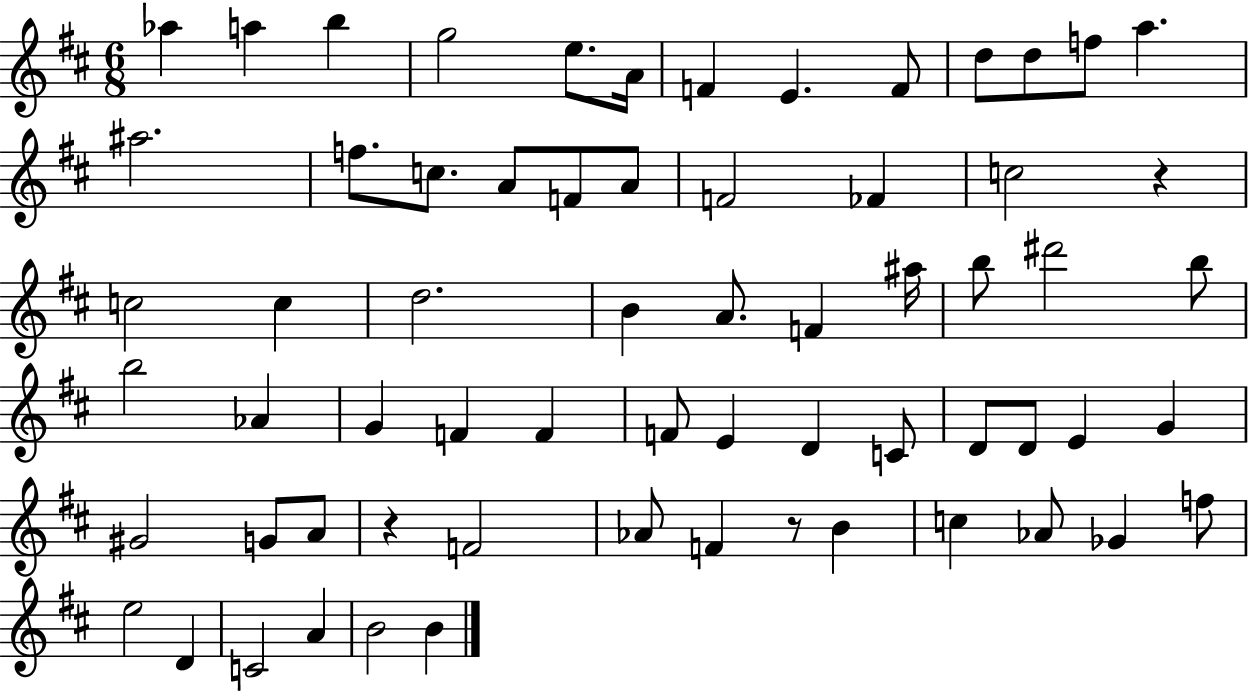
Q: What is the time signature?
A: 6/8